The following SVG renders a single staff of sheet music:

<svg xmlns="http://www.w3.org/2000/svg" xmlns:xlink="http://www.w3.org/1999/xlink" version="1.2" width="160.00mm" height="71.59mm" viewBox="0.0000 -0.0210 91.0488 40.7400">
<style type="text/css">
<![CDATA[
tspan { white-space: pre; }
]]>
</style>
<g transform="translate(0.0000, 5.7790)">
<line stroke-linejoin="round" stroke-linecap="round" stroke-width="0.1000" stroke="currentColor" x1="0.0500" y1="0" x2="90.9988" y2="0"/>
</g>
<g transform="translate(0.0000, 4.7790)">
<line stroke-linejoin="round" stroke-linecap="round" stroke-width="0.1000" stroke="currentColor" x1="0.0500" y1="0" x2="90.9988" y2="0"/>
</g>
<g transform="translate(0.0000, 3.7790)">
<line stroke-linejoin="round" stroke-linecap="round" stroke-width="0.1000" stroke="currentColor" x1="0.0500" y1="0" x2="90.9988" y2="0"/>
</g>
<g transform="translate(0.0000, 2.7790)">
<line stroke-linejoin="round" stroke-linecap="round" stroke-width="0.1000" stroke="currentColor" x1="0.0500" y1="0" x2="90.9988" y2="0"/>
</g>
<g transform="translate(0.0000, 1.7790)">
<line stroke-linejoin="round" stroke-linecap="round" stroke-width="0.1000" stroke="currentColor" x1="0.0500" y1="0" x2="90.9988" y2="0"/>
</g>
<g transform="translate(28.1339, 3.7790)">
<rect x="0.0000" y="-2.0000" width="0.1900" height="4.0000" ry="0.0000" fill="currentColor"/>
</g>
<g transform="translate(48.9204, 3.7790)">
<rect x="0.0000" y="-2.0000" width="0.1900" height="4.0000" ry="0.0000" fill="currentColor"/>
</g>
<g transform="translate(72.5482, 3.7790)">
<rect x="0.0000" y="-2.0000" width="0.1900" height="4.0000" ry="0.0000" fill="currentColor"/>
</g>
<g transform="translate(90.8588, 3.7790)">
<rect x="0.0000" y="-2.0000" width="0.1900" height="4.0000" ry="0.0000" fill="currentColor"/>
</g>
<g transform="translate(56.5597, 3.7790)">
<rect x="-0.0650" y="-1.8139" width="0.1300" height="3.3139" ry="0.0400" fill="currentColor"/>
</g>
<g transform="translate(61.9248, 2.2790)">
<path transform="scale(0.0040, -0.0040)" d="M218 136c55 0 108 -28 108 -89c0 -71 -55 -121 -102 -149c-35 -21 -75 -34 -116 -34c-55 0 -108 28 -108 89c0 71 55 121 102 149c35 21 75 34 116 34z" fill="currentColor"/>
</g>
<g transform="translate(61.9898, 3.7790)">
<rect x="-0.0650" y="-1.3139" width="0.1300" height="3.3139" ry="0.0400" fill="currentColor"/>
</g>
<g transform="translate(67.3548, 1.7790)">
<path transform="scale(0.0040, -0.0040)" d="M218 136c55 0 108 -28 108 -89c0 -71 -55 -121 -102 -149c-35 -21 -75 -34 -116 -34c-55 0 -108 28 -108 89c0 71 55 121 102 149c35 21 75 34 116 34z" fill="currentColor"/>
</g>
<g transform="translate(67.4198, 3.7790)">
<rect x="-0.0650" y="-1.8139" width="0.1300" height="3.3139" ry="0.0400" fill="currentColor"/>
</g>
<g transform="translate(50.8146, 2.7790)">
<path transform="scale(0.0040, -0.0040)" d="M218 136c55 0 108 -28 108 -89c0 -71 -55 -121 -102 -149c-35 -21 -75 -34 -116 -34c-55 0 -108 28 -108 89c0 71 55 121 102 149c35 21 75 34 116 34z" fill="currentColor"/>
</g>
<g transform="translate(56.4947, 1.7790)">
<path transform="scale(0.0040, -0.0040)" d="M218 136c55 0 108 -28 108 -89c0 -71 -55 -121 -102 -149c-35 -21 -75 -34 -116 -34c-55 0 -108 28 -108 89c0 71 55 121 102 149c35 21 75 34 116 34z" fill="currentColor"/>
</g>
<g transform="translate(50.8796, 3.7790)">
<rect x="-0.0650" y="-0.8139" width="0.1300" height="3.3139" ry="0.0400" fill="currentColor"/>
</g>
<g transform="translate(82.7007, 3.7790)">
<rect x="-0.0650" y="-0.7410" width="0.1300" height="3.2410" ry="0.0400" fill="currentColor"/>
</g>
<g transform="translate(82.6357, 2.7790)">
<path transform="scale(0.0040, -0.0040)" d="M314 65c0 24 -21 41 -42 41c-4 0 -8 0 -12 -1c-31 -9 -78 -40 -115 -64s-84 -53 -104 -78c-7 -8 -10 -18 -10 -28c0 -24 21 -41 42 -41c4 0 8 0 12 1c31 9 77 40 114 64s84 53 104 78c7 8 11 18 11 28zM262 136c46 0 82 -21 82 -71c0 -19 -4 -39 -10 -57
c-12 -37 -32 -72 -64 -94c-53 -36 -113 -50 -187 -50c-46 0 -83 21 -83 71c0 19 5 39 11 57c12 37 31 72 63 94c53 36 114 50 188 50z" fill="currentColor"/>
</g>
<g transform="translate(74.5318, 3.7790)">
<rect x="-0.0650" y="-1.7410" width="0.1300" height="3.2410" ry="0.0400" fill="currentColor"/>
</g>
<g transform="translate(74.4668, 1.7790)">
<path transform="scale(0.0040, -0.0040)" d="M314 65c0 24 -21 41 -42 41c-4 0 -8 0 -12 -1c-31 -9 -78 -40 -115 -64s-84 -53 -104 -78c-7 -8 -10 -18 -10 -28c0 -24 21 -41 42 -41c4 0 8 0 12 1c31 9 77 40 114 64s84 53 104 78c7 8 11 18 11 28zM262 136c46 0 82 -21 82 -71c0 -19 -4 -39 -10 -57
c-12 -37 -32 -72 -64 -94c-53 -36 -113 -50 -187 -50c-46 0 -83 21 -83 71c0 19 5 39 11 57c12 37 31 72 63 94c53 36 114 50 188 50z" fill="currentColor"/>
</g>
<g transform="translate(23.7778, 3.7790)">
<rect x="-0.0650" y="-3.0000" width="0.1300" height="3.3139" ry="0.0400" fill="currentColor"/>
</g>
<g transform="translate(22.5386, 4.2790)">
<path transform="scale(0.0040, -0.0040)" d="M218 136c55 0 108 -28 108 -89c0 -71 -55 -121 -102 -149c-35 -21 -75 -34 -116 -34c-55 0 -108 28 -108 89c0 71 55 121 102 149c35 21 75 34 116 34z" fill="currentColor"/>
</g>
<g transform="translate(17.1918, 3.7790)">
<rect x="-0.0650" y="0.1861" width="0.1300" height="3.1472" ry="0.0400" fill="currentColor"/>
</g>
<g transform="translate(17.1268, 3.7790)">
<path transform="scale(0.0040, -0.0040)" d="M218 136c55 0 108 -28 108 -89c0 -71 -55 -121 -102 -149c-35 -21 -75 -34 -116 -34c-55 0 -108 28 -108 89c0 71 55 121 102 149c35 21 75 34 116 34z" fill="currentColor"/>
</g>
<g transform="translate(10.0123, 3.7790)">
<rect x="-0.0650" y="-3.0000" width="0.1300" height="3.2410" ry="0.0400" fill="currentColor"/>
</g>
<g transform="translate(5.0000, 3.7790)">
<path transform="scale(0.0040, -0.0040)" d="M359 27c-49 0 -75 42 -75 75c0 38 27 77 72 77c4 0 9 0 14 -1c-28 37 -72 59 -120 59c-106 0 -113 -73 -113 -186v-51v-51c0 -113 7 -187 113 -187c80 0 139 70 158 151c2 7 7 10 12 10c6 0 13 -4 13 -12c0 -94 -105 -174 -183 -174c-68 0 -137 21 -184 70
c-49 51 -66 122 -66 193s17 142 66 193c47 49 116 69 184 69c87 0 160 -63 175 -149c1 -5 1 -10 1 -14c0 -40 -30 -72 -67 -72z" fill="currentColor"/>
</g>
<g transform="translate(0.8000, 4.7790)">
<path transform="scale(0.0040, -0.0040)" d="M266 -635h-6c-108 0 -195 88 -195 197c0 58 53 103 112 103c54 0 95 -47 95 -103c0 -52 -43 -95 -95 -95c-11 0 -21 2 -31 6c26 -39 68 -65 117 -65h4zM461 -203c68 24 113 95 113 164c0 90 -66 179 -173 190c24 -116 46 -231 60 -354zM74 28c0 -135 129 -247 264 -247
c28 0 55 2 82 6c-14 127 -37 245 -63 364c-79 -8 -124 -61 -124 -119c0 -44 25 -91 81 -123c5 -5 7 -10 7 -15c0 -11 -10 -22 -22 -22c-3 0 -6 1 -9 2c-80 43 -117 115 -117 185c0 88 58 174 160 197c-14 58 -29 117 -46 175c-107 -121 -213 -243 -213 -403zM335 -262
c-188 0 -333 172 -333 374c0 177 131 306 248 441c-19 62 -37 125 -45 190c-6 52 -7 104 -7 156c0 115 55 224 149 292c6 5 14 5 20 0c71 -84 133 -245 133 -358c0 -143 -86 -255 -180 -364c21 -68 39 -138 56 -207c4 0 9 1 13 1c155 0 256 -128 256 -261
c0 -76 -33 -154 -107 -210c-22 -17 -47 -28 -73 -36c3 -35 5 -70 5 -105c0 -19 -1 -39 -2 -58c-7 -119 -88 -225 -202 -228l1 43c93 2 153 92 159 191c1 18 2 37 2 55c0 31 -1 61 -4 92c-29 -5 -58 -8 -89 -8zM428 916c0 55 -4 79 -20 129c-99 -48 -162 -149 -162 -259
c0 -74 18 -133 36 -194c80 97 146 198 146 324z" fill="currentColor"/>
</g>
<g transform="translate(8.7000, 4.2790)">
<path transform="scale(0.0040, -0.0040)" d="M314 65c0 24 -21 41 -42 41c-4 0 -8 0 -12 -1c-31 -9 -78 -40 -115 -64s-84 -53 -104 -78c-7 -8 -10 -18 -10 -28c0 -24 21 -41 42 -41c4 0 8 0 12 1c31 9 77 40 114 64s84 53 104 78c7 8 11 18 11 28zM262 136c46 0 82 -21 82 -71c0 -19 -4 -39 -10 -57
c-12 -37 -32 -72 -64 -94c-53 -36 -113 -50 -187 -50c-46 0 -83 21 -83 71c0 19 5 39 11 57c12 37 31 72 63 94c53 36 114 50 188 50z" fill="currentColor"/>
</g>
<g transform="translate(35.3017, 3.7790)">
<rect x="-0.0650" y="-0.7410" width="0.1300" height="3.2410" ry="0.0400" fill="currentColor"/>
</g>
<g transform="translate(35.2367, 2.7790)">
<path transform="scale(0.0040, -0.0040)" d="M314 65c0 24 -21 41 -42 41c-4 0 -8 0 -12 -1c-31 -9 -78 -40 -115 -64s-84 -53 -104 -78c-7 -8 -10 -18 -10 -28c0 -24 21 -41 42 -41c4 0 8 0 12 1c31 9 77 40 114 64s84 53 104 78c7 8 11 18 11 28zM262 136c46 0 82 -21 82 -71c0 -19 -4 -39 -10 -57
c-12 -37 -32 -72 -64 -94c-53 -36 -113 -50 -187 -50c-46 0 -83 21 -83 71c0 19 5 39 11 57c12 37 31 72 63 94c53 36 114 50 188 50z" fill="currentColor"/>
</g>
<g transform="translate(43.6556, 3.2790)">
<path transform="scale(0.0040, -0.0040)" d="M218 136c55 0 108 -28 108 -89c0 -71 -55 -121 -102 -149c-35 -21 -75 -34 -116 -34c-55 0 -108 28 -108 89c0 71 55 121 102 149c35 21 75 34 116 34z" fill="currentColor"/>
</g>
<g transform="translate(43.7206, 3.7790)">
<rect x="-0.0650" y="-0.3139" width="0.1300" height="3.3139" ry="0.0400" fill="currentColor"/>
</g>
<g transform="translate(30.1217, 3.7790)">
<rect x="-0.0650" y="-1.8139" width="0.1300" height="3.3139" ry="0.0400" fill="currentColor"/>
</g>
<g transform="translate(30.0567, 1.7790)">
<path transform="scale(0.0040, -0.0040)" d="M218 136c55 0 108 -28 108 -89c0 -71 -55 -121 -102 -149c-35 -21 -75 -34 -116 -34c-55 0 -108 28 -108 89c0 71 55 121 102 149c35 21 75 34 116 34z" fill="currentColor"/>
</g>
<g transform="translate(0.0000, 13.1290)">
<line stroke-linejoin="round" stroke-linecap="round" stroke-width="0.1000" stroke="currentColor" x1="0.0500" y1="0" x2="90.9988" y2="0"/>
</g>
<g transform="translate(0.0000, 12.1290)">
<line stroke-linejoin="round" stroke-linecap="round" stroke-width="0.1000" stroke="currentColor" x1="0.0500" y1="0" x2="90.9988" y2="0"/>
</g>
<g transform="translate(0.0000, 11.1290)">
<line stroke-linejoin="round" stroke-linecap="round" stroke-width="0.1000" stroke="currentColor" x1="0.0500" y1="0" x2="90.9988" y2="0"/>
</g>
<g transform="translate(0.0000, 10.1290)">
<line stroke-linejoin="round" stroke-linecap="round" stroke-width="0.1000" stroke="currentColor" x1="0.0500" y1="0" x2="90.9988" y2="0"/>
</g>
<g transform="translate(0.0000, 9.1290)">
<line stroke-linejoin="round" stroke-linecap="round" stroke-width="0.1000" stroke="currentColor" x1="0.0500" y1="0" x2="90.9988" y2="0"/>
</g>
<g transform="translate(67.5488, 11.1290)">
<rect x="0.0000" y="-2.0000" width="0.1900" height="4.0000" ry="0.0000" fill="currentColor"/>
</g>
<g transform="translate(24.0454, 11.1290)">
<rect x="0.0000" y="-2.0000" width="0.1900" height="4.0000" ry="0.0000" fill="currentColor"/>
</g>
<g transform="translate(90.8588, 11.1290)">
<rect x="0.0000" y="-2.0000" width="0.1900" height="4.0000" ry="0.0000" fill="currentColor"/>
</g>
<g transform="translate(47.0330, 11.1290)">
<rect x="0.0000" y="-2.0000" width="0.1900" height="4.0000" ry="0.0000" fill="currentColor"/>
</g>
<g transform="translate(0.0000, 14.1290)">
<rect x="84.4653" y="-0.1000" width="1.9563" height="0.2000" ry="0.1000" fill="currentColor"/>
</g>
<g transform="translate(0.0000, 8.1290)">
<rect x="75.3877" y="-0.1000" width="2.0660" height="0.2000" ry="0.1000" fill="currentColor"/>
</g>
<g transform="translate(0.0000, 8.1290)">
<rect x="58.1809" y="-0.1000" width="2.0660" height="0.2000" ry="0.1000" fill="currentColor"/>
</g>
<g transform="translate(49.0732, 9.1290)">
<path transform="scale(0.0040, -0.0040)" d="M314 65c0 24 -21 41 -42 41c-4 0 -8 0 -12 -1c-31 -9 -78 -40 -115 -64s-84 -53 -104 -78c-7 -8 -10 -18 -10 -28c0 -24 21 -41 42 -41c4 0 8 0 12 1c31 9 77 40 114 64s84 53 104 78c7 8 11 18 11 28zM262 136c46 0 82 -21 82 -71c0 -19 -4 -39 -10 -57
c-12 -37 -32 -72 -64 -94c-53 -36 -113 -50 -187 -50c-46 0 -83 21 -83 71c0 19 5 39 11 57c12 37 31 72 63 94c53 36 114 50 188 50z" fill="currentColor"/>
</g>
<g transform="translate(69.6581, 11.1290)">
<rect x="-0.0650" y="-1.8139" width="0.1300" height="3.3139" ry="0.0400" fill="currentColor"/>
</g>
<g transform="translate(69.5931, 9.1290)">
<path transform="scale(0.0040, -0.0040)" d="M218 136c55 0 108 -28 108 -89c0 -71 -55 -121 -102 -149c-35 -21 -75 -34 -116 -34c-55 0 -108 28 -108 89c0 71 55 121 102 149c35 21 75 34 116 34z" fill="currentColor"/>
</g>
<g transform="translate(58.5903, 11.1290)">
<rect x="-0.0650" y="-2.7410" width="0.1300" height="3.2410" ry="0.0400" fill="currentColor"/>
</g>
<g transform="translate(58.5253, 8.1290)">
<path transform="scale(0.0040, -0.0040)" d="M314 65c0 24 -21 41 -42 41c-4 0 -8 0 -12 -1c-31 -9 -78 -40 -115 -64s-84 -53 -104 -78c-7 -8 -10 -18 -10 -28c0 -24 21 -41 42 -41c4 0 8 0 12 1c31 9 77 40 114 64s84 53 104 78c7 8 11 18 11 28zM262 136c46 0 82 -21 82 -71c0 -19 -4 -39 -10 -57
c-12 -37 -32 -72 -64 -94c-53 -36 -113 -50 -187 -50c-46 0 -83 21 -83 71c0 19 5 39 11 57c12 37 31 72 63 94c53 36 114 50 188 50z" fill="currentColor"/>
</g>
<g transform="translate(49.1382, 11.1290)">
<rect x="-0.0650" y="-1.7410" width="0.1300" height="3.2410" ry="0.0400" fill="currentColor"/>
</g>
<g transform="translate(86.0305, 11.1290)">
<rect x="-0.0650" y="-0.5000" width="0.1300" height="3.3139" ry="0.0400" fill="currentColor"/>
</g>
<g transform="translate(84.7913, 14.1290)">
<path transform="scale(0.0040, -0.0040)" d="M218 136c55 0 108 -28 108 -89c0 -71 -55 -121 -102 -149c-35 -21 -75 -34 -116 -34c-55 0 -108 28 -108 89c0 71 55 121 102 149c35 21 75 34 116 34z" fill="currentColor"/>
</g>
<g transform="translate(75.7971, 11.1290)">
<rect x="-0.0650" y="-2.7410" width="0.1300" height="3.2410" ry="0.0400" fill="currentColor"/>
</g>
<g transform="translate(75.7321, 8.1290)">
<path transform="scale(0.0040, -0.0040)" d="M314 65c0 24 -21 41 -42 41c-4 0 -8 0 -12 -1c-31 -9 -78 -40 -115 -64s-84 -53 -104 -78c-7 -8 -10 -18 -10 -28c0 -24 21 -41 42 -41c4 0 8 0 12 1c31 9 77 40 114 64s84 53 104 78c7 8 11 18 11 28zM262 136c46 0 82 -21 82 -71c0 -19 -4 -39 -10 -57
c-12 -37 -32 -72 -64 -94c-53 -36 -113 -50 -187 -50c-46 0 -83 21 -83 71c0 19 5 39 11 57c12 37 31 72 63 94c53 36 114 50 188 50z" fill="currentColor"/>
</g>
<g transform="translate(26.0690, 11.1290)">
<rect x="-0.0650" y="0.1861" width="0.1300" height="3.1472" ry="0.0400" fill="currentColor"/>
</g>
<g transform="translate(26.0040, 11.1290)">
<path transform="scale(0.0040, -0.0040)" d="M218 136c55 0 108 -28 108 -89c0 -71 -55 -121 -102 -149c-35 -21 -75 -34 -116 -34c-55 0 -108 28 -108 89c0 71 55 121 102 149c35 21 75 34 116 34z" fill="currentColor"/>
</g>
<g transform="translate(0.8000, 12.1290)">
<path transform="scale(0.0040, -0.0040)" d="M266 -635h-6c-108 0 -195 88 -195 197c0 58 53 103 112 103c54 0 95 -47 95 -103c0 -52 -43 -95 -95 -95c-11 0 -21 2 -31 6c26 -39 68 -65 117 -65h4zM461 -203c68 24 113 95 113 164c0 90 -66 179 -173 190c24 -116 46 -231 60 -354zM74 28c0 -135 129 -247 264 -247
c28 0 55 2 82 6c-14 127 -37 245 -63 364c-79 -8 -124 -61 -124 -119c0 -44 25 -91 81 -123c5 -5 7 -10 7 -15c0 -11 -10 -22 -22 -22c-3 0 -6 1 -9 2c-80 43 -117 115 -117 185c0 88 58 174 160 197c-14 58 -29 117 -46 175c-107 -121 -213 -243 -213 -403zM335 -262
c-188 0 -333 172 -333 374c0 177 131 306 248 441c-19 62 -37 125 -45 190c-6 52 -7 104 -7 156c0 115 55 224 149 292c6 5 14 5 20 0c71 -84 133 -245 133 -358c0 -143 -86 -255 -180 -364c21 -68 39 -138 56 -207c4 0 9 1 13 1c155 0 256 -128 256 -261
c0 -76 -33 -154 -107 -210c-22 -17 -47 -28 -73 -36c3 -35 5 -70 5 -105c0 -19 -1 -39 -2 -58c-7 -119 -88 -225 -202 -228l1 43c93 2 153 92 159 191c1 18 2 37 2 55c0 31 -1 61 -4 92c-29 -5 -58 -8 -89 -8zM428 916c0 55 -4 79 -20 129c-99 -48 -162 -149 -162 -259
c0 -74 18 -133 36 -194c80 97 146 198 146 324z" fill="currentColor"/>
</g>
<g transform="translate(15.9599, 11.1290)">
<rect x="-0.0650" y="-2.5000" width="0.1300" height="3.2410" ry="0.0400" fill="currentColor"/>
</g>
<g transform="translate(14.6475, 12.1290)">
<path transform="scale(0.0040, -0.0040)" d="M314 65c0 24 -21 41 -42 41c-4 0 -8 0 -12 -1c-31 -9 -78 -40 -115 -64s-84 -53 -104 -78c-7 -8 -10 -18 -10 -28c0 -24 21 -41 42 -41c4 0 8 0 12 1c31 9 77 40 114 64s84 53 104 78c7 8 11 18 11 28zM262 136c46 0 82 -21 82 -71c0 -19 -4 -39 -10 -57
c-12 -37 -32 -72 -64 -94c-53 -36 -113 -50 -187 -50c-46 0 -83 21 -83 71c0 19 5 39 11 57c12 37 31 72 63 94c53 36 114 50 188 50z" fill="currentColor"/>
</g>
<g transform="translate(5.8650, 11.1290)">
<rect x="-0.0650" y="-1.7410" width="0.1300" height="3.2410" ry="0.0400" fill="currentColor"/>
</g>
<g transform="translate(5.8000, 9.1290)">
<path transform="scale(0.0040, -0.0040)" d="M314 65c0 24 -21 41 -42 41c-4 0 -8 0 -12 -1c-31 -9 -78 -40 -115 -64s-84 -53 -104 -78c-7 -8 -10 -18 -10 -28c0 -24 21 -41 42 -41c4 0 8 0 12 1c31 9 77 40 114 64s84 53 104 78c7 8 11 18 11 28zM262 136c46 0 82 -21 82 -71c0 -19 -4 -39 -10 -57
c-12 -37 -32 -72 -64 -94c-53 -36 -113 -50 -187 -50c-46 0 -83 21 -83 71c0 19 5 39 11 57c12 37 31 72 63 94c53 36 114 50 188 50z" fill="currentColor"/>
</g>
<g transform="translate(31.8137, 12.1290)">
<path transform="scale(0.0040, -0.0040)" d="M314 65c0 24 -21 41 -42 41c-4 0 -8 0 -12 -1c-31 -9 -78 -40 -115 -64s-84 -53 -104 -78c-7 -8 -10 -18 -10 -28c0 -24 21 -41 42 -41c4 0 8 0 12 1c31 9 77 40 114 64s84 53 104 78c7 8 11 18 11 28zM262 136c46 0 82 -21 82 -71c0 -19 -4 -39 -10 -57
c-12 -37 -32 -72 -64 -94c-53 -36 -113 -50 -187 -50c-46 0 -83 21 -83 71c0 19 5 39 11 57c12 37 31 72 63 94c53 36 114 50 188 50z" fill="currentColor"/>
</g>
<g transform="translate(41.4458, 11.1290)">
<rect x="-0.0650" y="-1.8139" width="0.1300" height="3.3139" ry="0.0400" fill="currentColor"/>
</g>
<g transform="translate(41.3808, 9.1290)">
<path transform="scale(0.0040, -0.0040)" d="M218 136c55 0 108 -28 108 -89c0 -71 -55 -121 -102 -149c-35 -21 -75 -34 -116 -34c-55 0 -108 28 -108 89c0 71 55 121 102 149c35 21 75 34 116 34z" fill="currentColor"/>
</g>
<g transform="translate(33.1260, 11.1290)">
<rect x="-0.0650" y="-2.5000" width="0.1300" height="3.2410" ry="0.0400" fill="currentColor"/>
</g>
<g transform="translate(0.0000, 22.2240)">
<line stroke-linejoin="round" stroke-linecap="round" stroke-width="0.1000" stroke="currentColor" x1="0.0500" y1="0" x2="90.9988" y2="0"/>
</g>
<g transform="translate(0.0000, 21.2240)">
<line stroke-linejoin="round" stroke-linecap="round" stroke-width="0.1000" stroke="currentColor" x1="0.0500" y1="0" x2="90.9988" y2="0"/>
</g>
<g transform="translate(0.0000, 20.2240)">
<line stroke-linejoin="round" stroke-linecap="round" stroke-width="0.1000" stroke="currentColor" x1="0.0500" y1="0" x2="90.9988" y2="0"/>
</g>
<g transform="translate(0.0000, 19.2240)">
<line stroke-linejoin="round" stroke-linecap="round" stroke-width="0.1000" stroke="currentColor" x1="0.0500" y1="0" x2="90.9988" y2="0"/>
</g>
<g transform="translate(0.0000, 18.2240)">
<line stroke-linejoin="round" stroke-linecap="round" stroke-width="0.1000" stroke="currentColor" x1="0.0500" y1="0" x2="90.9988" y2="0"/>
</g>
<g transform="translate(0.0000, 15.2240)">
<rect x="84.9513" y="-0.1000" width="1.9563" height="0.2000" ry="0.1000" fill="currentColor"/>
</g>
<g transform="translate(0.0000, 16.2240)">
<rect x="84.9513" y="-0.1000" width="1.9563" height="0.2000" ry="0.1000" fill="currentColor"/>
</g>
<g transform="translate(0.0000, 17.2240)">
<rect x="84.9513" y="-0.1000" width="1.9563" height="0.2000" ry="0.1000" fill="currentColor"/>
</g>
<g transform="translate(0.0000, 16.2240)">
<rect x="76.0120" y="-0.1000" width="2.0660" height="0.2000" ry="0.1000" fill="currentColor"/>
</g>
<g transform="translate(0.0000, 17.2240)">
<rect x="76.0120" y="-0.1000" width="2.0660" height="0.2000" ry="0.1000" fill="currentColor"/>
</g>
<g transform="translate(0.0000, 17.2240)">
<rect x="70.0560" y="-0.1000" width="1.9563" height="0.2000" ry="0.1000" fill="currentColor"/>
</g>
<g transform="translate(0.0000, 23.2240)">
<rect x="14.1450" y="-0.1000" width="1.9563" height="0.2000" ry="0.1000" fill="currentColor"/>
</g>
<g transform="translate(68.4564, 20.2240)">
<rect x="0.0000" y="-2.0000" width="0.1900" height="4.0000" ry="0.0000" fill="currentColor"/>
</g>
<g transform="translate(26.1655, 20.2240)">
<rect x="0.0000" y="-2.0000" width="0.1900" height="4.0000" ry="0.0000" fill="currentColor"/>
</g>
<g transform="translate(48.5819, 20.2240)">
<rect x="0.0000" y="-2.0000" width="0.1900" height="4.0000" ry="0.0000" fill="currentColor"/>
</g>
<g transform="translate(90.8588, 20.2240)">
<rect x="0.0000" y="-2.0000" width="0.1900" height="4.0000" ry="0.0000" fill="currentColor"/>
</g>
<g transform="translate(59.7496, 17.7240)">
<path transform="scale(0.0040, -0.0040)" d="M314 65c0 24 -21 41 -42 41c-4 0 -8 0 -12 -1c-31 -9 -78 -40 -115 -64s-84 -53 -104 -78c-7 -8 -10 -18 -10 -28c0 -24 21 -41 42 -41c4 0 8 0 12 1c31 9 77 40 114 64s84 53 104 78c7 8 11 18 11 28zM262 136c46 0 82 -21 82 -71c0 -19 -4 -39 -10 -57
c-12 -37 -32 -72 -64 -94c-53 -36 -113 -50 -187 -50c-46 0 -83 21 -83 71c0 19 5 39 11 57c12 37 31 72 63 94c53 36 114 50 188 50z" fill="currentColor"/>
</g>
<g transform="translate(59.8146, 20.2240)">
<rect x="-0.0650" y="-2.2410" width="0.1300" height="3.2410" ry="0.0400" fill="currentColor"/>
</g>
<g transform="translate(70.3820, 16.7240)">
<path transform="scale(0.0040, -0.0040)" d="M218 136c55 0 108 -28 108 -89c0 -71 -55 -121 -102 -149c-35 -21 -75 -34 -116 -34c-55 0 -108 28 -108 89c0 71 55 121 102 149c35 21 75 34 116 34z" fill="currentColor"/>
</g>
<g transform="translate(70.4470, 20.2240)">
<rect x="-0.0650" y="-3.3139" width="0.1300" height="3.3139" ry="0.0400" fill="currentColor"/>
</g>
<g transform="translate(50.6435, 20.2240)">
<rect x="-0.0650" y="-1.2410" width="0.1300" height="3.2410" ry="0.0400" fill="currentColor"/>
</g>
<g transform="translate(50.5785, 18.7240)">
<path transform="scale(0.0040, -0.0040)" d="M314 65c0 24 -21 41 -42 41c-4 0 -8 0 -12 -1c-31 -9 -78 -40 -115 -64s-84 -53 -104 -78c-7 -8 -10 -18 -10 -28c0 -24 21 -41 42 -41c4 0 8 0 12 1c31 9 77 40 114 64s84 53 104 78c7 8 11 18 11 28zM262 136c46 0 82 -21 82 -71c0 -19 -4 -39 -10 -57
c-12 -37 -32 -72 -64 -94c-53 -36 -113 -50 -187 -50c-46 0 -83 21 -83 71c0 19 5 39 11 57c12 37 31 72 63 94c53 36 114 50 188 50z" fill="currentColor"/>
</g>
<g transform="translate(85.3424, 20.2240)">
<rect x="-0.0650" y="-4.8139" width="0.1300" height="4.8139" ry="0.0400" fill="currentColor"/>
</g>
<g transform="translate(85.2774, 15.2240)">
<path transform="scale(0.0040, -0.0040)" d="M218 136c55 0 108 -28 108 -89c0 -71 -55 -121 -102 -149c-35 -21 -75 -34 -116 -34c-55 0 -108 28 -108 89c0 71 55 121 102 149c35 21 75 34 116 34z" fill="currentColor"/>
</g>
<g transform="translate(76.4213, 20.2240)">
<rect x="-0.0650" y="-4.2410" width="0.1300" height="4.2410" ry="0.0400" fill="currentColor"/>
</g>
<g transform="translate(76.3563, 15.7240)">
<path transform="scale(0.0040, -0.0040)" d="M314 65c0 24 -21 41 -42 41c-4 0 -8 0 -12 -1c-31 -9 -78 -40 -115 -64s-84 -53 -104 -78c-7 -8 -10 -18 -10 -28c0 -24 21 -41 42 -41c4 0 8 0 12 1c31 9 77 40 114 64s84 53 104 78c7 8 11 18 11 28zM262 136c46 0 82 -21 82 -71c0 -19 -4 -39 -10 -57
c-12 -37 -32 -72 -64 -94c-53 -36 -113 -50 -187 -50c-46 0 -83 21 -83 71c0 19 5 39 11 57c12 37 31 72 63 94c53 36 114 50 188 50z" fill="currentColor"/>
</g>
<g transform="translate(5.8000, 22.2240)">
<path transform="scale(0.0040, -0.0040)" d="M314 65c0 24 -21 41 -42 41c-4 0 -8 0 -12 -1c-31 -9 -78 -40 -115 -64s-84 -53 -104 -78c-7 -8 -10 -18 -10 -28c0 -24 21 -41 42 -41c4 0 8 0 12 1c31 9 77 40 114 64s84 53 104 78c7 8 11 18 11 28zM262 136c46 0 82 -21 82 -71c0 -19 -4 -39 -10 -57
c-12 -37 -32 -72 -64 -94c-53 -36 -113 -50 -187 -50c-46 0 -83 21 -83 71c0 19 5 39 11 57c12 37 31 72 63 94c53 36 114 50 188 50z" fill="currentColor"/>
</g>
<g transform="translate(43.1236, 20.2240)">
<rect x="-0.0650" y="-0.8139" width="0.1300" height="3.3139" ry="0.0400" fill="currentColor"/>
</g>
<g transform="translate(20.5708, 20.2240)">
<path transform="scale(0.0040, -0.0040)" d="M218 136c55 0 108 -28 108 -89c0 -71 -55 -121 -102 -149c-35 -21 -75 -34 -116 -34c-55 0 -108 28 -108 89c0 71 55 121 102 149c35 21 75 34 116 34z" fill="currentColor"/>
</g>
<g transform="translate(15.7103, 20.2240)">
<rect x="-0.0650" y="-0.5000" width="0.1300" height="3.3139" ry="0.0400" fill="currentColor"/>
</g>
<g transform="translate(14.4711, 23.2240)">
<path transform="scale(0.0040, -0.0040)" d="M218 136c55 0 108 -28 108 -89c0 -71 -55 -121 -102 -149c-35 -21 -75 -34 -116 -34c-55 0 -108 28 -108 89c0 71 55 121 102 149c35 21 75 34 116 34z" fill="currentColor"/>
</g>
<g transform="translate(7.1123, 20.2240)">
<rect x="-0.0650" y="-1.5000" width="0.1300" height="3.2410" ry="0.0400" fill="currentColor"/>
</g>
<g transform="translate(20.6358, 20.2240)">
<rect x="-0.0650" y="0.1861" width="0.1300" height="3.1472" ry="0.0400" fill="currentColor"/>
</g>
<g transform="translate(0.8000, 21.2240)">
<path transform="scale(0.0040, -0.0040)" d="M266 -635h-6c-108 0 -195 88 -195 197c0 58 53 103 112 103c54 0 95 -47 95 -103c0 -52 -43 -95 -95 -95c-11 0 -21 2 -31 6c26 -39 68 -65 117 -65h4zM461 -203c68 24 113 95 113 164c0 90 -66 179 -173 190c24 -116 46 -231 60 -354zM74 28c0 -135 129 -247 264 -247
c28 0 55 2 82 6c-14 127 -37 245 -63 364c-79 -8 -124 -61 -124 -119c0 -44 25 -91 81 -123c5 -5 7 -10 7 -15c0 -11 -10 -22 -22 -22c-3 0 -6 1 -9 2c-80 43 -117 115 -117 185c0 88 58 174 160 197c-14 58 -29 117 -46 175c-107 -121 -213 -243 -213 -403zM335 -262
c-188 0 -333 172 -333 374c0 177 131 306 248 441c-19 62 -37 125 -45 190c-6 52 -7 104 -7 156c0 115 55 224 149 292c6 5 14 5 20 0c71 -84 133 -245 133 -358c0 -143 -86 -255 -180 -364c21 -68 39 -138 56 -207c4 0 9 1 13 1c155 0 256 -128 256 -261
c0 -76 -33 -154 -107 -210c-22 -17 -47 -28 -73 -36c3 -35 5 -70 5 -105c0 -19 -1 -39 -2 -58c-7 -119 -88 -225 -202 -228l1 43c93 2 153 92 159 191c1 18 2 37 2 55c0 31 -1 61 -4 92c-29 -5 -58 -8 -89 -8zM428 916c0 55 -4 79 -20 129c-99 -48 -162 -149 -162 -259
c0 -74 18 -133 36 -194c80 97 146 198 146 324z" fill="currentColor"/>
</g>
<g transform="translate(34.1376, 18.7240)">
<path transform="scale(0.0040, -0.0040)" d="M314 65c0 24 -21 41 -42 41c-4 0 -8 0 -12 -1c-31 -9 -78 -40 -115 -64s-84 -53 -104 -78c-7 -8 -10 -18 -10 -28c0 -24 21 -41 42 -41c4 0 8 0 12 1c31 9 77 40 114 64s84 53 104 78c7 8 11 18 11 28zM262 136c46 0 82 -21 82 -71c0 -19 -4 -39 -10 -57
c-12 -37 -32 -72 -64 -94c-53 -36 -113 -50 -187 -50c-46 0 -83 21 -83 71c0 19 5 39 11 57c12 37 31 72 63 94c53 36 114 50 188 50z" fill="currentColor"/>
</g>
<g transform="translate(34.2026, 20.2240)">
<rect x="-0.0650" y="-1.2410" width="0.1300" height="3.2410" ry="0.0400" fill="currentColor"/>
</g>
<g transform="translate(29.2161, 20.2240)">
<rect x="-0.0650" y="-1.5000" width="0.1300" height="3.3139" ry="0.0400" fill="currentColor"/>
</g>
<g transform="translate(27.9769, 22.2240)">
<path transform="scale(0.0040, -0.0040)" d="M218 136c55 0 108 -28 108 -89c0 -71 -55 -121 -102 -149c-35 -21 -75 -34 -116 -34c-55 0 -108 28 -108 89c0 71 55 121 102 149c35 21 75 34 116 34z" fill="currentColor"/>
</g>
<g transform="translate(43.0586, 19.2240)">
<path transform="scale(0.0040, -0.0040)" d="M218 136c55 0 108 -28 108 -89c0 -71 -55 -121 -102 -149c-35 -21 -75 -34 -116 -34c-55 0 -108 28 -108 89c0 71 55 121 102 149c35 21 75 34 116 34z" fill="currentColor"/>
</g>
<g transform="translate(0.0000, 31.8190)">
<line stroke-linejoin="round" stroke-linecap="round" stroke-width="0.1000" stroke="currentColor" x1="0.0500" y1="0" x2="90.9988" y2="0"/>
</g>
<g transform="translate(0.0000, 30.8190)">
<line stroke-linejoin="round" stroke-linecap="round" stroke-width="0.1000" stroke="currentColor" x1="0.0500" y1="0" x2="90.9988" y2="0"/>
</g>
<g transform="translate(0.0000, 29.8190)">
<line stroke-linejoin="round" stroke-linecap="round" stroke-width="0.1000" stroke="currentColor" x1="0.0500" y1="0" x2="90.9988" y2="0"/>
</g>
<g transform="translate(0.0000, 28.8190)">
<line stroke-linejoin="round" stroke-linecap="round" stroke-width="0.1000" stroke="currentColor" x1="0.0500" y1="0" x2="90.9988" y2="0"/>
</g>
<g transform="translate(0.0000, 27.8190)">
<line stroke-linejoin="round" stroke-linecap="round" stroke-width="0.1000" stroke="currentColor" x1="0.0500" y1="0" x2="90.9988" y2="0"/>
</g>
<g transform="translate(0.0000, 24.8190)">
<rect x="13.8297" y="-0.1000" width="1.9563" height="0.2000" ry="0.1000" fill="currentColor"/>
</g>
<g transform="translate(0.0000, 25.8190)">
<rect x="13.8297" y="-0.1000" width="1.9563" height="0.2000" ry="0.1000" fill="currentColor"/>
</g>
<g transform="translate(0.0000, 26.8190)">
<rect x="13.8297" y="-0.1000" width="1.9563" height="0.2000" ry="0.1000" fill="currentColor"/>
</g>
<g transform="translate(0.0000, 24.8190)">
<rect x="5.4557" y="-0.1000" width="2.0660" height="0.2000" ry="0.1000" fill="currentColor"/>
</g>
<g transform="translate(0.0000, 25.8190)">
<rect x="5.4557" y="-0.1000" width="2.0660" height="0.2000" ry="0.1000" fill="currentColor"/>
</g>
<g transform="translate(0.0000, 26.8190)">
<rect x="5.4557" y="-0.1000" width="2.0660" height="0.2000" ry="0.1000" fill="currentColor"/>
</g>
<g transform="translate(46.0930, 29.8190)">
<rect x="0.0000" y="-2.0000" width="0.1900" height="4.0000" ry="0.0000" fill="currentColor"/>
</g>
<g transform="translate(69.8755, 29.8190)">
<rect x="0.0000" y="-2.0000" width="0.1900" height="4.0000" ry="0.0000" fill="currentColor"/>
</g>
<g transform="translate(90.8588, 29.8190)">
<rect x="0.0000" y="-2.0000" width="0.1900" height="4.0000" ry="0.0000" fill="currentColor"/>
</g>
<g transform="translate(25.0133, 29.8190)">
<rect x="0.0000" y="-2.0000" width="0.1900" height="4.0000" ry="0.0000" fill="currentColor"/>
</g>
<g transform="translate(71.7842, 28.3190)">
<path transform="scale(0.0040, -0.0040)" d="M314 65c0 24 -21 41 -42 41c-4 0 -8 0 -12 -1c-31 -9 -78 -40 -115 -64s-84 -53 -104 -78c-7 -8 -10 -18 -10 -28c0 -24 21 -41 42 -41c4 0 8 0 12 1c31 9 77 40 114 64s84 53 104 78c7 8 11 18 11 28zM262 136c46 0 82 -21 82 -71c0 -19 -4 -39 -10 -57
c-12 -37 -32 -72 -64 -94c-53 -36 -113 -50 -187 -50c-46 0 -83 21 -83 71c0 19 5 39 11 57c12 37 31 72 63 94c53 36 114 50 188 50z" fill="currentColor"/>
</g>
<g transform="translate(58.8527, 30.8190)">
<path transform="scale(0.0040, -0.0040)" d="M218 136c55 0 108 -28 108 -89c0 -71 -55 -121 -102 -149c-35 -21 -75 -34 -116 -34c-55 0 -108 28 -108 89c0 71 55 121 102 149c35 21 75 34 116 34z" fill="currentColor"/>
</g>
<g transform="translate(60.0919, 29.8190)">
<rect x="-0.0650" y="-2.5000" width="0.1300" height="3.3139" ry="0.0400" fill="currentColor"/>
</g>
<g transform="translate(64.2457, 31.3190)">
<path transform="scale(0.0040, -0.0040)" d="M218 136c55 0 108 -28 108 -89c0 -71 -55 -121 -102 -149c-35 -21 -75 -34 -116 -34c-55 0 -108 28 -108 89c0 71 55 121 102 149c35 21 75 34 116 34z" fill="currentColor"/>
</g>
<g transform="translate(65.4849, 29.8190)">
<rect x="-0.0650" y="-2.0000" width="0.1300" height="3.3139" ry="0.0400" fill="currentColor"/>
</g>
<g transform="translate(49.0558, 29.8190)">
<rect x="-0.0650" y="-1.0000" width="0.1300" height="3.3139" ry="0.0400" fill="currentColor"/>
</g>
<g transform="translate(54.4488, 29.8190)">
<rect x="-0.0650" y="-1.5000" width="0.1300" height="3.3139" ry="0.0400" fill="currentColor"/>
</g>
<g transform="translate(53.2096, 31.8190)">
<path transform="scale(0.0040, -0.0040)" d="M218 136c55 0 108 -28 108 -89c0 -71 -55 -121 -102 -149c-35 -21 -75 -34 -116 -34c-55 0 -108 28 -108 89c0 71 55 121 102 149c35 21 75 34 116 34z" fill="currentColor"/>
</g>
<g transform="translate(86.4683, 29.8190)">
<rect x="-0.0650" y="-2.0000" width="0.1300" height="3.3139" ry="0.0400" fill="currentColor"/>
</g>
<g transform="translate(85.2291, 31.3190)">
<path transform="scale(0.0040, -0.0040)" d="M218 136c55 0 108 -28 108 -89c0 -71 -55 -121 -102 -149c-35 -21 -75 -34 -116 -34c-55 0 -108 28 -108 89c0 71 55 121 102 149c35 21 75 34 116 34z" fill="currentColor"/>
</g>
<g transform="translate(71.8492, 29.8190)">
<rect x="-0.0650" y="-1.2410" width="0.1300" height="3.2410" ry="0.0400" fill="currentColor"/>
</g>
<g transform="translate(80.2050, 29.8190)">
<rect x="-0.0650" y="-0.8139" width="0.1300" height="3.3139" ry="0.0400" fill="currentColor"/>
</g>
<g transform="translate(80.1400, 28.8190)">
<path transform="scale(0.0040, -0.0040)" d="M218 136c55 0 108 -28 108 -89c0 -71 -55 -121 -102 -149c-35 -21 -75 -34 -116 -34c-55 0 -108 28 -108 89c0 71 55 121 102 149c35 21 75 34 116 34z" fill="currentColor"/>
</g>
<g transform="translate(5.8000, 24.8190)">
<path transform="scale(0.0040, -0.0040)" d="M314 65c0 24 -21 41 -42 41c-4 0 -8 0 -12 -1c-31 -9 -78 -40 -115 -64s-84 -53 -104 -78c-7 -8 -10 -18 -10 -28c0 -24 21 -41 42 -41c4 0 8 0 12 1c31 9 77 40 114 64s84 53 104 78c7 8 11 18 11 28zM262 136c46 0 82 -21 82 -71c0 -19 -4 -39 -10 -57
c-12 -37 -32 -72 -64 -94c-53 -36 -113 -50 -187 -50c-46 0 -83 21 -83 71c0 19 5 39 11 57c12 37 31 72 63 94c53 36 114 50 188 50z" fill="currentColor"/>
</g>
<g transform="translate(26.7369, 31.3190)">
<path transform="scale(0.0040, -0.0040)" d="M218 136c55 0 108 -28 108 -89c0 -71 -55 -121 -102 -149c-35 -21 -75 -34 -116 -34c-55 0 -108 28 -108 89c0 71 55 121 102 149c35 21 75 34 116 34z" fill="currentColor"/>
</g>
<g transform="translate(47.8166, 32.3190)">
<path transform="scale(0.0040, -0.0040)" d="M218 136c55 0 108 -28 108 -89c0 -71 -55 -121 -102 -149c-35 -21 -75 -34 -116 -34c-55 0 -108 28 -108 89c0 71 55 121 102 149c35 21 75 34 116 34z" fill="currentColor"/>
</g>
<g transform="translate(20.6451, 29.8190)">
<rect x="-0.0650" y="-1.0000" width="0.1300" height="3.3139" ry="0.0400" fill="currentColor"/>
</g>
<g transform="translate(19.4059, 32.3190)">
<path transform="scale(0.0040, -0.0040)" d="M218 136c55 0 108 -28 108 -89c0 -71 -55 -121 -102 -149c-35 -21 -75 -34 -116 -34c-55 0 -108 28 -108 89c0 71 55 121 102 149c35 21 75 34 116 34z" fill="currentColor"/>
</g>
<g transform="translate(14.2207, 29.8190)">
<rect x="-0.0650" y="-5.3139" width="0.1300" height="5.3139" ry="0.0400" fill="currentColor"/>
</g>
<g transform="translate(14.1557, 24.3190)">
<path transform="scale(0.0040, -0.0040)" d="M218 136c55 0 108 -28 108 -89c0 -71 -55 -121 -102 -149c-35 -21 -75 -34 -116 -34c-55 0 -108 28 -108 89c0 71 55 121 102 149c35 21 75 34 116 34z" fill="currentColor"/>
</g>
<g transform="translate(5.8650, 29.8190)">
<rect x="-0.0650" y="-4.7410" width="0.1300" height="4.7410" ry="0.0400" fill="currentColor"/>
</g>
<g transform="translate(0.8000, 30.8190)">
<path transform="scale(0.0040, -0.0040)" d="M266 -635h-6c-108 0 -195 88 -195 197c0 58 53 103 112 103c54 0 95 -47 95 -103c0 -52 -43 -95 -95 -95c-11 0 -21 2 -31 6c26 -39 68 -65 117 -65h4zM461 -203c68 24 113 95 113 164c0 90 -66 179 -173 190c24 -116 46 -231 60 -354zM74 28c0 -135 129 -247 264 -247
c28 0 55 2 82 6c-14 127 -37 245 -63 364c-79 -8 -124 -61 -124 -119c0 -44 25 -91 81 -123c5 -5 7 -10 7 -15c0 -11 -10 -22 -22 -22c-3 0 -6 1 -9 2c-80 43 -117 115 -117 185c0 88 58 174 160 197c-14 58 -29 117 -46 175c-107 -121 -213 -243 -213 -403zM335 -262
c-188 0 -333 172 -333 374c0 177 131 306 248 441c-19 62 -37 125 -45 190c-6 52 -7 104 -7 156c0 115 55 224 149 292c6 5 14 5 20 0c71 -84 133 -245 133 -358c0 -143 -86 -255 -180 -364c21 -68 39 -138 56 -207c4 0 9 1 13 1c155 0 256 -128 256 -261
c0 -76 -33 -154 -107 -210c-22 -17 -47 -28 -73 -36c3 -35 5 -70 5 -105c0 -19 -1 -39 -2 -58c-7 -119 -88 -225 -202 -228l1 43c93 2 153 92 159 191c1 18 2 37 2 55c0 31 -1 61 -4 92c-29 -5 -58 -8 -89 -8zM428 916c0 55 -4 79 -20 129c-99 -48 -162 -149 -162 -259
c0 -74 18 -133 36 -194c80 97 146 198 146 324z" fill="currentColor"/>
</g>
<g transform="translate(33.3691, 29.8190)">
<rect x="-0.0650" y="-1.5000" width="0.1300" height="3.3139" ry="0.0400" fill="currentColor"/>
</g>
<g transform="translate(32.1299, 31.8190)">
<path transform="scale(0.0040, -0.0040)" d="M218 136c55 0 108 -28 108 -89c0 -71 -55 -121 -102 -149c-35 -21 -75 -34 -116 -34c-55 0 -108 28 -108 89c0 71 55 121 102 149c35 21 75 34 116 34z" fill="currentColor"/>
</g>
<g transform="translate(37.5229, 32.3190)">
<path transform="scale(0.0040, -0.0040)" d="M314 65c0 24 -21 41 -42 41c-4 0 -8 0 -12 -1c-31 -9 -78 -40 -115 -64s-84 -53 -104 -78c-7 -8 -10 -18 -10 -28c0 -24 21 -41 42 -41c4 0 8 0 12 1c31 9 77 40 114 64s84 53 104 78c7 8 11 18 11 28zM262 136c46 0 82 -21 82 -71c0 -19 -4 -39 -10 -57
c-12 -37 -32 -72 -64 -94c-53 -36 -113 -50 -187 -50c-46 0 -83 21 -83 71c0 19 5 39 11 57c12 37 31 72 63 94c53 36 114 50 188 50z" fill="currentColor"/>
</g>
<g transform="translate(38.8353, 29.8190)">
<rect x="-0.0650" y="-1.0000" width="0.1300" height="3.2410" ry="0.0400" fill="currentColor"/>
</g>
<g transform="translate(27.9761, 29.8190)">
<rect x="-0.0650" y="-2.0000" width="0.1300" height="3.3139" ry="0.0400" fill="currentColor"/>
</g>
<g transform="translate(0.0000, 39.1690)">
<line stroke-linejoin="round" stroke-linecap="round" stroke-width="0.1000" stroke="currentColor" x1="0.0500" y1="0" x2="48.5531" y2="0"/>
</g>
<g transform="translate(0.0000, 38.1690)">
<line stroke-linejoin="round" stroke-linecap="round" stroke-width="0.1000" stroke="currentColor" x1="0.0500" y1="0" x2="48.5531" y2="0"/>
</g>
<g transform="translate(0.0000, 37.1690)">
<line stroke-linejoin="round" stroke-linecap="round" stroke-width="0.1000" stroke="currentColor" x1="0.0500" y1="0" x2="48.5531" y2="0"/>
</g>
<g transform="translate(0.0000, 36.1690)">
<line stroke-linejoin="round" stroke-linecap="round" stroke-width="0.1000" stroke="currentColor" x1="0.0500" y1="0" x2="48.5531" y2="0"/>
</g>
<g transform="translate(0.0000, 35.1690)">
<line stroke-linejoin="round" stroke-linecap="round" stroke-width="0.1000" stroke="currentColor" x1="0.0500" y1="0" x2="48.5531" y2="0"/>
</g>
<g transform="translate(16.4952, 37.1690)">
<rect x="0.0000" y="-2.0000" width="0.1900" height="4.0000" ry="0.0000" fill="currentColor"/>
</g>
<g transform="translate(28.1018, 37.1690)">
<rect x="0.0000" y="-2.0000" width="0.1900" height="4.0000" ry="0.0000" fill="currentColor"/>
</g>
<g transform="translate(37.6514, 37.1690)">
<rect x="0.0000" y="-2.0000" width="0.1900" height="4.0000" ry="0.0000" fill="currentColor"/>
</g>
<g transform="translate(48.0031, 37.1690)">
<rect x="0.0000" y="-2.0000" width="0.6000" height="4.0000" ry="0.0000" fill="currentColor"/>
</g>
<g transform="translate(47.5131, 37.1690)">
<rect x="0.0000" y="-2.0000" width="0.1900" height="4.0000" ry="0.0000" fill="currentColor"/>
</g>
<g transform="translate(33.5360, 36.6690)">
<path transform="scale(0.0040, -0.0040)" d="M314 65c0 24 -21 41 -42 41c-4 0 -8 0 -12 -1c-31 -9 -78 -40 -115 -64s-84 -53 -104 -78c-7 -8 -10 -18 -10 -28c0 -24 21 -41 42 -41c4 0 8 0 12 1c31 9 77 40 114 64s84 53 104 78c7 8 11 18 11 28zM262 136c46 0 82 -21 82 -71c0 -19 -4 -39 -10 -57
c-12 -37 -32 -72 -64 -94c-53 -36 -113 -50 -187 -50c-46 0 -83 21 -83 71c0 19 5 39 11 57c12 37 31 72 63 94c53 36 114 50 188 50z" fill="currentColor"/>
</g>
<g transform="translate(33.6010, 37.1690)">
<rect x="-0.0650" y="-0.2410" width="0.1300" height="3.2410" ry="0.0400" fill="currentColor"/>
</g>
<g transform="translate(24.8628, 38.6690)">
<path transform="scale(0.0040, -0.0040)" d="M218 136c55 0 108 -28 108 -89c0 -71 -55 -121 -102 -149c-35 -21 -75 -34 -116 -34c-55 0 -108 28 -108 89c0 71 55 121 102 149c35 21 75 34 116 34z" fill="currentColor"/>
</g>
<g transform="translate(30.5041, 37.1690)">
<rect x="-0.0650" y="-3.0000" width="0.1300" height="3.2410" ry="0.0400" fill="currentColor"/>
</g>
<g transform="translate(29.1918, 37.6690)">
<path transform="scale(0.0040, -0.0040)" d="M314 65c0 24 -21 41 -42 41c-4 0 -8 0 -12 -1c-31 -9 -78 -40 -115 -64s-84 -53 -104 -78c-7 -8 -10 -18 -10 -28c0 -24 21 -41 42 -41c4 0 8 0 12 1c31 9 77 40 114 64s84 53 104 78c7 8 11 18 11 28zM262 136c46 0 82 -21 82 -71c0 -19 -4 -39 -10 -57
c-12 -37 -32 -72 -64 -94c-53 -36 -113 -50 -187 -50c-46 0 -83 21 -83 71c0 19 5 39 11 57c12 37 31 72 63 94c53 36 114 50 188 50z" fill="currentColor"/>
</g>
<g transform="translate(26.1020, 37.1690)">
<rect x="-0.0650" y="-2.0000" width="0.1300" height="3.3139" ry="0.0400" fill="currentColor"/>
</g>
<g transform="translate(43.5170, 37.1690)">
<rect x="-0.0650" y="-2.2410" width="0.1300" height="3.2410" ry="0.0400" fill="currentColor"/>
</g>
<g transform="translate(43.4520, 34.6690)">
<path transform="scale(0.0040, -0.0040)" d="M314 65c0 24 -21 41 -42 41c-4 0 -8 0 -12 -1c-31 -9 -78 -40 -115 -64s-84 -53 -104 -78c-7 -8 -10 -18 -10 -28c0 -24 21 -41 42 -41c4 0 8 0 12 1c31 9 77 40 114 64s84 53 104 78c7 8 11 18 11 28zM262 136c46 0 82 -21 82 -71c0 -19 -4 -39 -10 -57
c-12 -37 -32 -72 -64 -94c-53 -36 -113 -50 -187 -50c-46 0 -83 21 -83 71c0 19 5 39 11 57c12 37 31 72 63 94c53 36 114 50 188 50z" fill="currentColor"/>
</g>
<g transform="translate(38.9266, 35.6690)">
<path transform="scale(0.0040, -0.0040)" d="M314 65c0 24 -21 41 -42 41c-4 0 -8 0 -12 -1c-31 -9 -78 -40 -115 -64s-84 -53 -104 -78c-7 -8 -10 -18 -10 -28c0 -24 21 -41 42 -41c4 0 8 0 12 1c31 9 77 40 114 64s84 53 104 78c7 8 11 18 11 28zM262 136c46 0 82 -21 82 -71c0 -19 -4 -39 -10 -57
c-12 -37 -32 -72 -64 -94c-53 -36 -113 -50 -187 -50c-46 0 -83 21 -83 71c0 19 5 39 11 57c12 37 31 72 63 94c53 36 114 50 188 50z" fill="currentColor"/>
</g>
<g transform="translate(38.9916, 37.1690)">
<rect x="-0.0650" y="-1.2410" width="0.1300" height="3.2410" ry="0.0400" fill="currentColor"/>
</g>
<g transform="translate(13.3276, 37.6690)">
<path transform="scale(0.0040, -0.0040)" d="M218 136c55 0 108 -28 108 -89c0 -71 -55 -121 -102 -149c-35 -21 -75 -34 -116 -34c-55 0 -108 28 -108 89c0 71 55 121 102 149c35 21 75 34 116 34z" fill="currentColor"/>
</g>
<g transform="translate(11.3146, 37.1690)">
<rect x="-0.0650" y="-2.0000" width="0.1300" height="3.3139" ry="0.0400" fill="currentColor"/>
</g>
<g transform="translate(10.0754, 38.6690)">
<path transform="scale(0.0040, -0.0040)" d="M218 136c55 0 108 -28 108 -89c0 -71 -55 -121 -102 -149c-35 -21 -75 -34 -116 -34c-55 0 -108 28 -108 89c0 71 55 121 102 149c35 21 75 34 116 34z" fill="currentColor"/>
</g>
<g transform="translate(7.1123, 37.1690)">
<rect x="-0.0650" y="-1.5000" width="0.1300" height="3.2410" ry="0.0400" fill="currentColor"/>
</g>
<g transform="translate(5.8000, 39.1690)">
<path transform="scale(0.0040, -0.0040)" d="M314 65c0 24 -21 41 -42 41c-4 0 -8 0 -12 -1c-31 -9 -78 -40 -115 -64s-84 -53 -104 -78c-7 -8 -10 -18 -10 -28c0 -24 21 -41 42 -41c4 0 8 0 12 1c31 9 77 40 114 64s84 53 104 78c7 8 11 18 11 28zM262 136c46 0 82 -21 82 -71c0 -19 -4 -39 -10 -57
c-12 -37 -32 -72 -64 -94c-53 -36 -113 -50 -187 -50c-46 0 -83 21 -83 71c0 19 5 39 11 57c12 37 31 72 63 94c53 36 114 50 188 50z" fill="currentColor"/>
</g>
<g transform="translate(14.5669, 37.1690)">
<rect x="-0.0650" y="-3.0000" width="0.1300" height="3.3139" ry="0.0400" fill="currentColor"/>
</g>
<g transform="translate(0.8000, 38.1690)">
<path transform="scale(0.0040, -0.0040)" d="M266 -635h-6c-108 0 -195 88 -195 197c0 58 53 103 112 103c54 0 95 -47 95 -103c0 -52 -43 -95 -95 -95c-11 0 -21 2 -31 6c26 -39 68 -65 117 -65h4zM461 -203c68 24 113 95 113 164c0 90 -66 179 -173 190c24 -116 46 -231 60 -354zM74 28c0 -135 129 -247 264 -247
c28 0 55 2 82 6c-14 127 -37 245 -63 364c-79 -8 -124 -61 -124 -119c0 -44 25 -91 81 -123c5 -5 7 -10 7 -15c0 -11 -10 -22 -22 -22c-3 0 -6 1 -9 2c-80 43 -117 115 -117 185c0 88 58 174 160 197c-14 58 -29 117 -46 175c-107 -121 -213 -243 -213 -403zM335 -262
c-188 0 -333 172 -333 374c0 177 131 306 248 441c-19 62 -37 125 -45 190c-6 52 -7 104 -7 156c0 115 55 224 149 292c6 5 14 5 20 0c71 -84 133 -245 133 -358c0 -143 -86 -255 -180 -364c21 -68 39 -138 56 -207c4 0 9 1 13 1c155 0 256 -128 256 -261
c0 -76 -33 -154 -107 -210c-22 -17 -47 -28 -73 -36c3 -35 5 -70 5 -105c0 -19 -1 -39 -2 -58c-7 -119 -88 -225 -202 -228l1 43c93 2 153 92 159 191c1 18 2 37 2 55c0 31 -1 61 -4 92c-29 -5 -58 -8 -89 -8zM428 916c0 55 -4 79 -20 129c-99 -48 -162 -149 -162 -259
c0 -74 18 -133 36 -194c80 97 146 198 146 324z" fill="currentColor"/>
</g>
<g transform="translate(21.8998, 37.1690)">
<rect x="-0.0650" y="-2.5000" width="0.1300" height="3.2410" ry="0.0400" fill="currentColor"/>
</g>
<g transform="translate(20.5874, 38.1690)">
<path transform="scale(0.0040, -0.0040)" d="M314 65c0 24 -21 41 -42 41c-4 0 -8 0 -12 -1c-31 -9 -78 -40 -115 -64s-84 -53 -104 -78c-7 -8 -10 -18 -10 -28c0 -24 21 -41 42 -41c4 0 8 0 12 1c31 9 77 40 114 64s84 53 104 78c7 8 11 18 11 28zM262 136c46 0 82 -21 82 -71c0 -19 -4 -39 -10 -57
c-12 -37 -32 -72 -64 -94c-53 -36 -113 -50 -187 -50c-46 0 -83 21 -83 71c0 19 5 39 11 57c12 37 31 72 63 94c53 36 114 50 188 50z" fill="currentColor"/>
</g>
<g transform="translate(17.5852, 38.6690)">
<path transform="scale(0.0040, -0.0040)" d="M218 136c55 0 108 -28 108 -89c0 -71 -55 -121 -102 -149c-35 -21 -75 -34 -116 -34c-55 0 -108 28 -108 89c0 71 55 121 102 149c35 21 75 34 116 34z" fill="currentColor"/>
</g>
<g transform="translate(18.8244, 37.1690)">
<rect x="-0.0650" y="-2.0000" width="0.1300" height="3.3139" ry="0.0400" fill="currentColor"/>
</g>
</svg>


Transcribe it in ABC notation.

X:1
T:
M:C
L:1/8
K:C
A4 B2 A2 | f2 d4 c2 | d2 f2 e2 f2 | f4 d4 |
f4 G4 | B2 G4 f2 | f4 a4 | f2 a4 C2 |
E4 C2 B2 | E2 e4 d2 | e4 g4 | b2 d'4 e'2 |
e'4 f'2 D2 | F2 E2 D4 | D2 E2 G2 F2 | e4 d2 F2 |
E4 F2 A2 | F2 G4 F2 | A4 c4 | e4 g4 |]